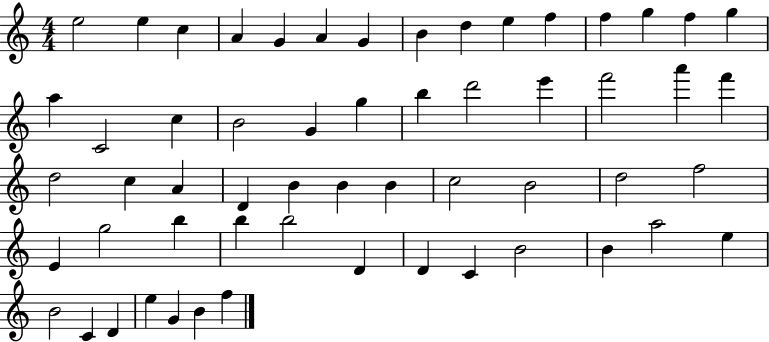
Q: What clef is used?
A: treble